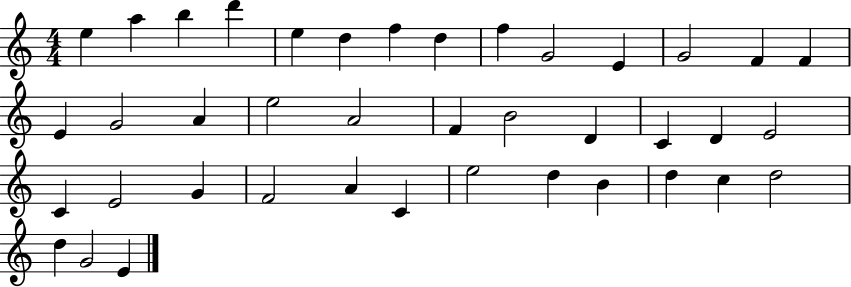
E5/q A5/q B5/q D6/q E5/q D5/q F5/q D5/q F5/q G4/h E4/q G4/h F4/q F4/q E4/q G4/h A4/q E5/h A4/h F4/q B4/h D4/q C4/q D4/q E4/h C4/q E4/h G4/q F4/h A4/q C4/q E5/h D5/q B4/q D5/q C5/q D5/h D5/q G4/h E4/q